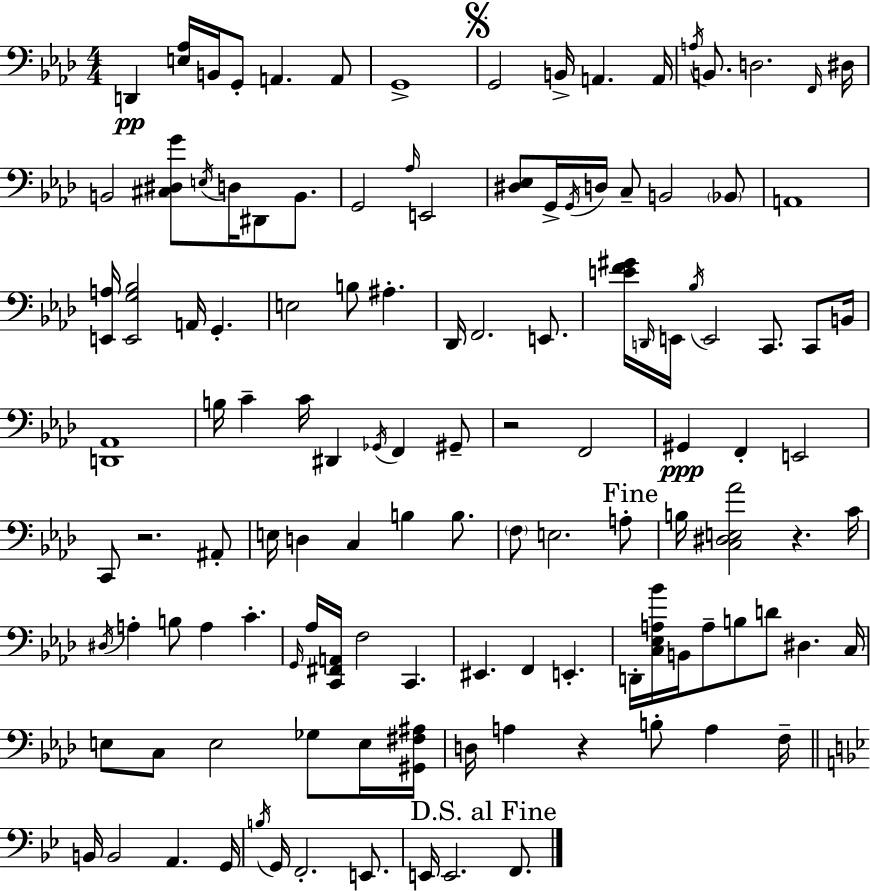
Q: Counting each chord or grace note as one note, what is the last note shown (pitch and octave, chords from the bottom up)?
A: F2